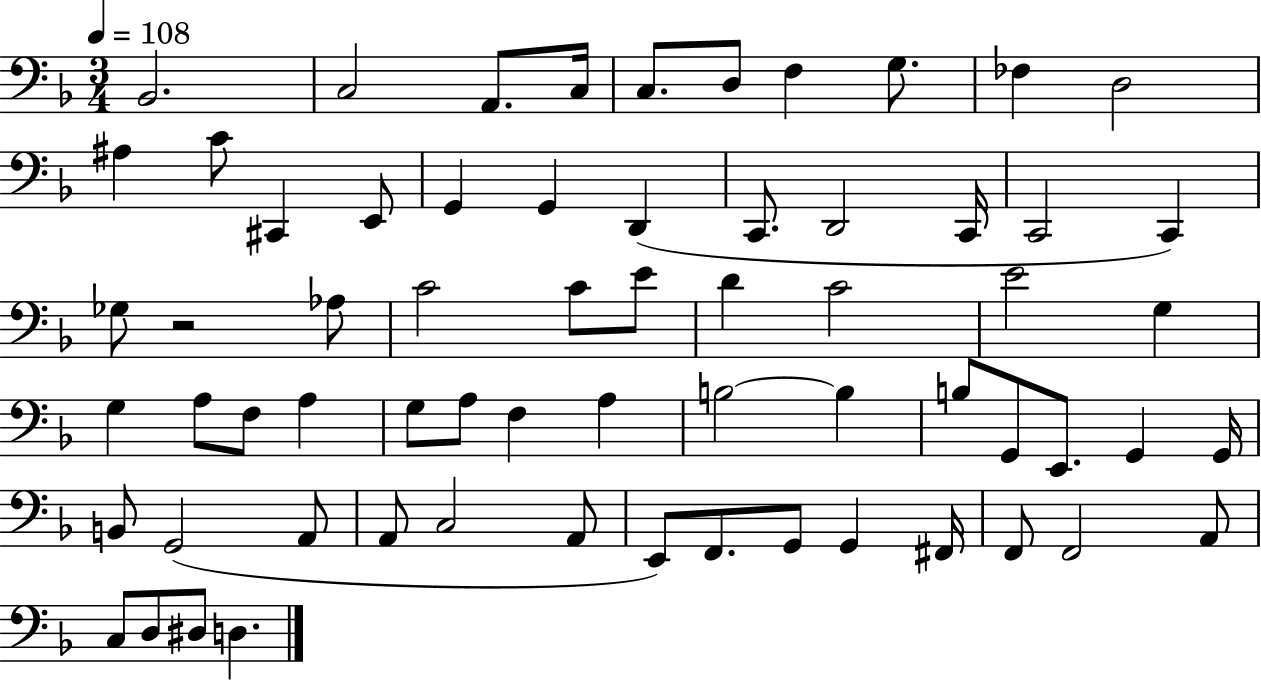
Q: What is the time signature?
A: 3/4